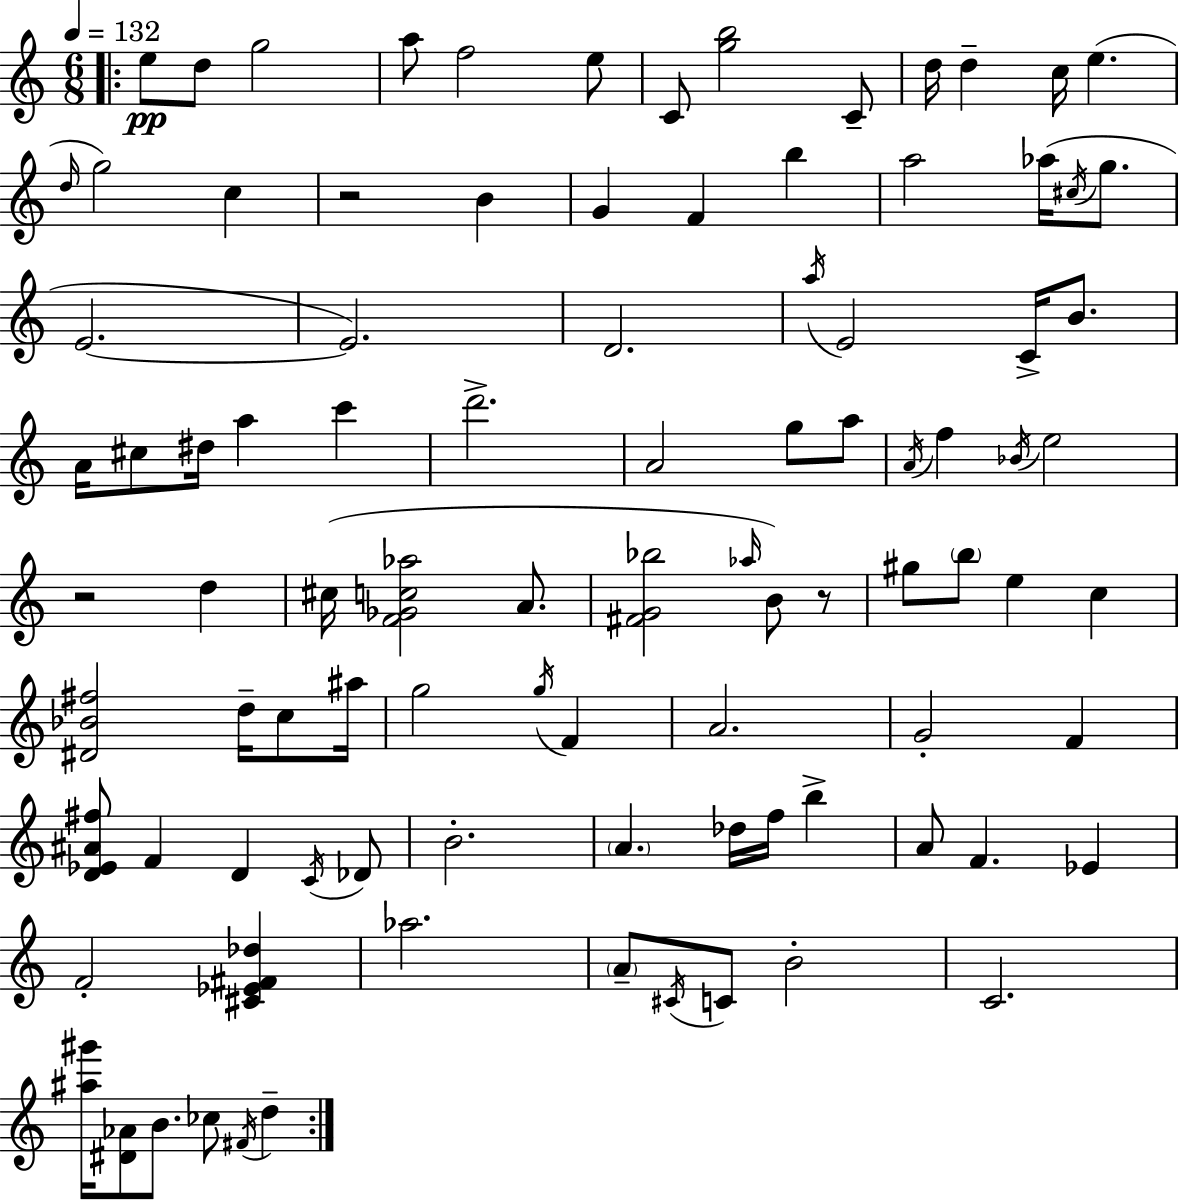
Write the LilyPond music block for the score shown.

{
  \clef treble
  \numericTimeSignature
  \time 6/8
  \key a \minor
  \tempo 4 = 132
  \repeat volta 2 { \bar ".|:" e''8\pp d''8 g''2 | a''8 f''2 e''8 | c'8 <g'' b''>2 c'8-- | d''16 d''4-- c''16 e''4.( | \break \grace { d''16 } g''2) c''4 | r2 b'4 | g'4 f'4 b''4 | a''2 aes''16( \acciaccatura { cis''16 } g''8. | \break e'2.~ | e'2.) | d'2. | \acciaccatura { a''16 } e'2 c'16-> b'8. | \break a'16 cis''8 dis''16 a''4 c'''4 | d'''2.-> | a'2 g''8 a''8 | \acciaccatura { a'16 } f''4 \acciaccatura { bes'16 } e''2 | \break r2 d''4 | cis''16( <f' ges' c'' aes''>2 a'8. | <fis' g' bes''>2 \grace { aes''16 }) b'8 r8 | gis''8 \parenthesize b''8 e''4 c''4 | \break <dis' bes' fis''>2 d''16-- c''8 ais''16 | g''2 \acciaccatura { g''16 } f'4 | a'2. | g'2-. f'4 | \break <d' ees' ais' fis''>8 f'4 d'4 \acciaccatura { c'16 } des'8 | b'2.-. | \parenthesize a'4. des''16 f''16 b''4-> | a'8 f'4. ees'4 | \break f'2-. <cis' ees' fis' des''>4 | aes''2. | \parenthesize a'8-- \acciaccatura { cis'16 } c'8 b'2-. | c'2. | \break <ais'' gis'''>16 <dis' aes'>8 b'8. ces''8 \acciaccatura { fis'16 } d''4-- | }
}